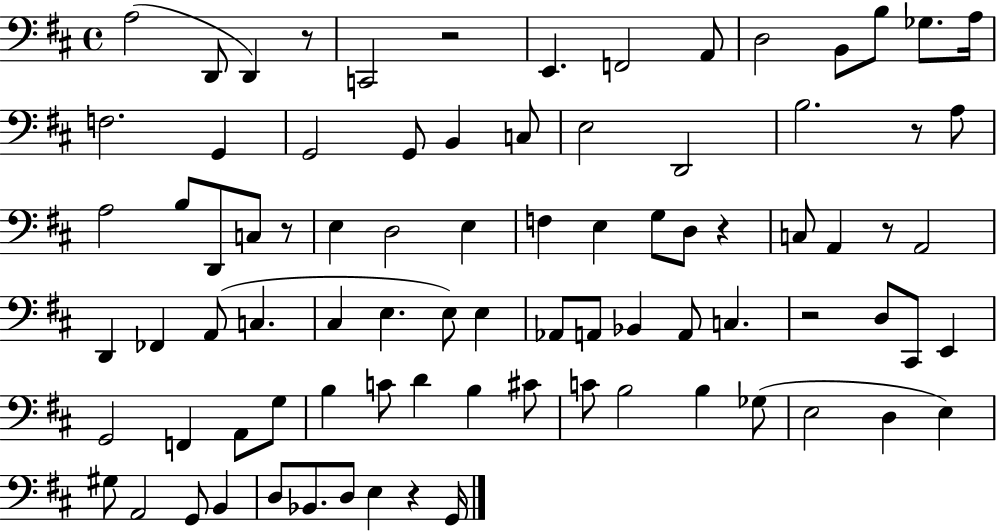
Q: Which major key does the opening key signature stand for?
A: D major